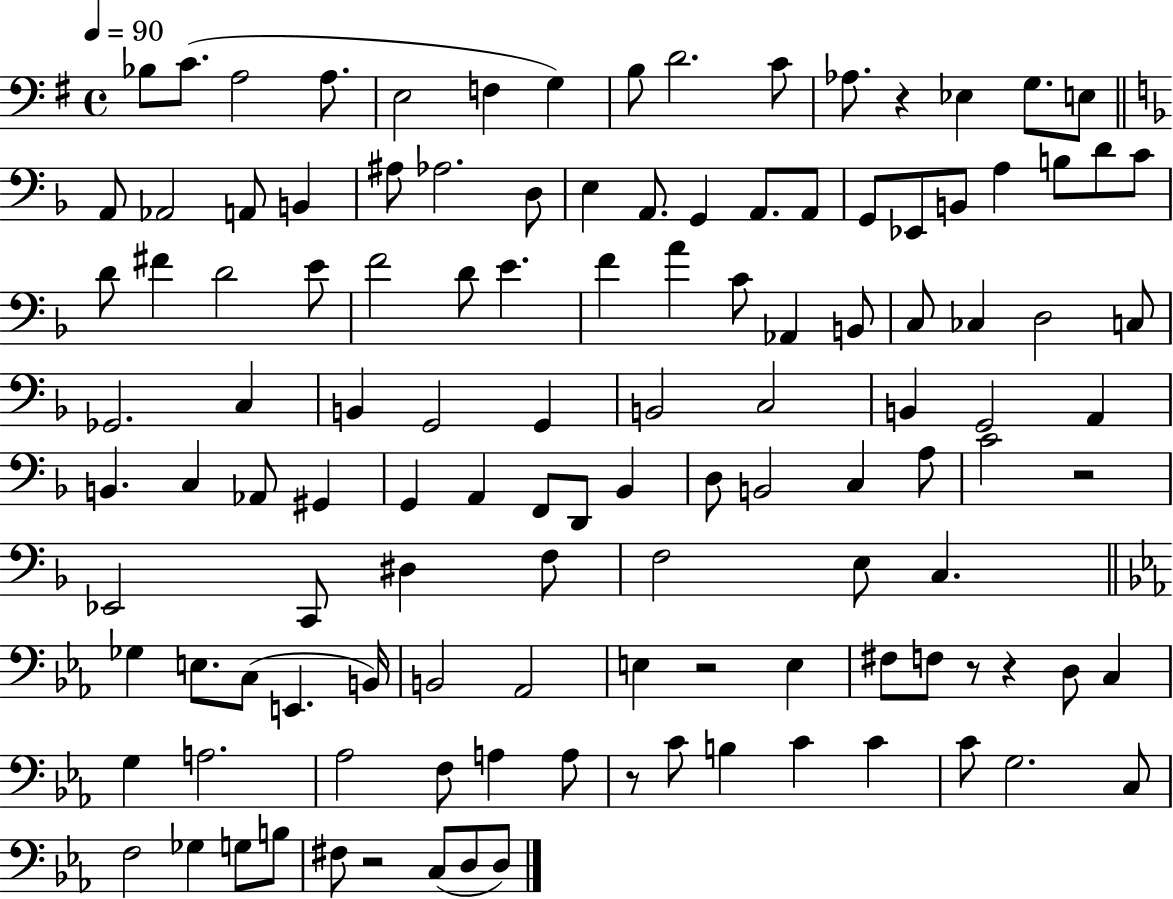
{
  \clef bass
  \time 4/4
  \defaultTimeSignature
  \key g \major
  \tempo 4 = 90
  bes8 c'8.( a2 a8. | e2 f4 g4) | b8 d'2. c'8 | aes8. r4 ees4 g8. e8 | \break \bar "||" \break \key f \major a,8 aes,2 a,8 b,4 | ais8 aes2. d8 | e4 a,8. g,4 a,8. a,8 | g,8 ees,8 b,8 a4 b8 d'8 c'8 | \break d'8 fis'4 d'2 e'8 | f'2 d'8 e'4. | f'4 a'4 c'8 aes,4 b,8 | c8 ces4 d2 c8 | \break ges,2. c4 | b,4 g,2 g,4 | b,2 c2 | b,4 g,2 a,4 | \break b,4. c4 aes,8 gis,4 | g,4 a,4 f,8 d,8 bes,4 | d8 b,2 c4 a8 | c'2 r2 | \break ees,2 c,8 dis4 f8 | f2 e8 c4. | \bar "||" \break \key ees \major ges4 e8. c8( e,4. b,16) | b,2 aes,2 | e4 r2 e4 | fis8 f8 r8 r4 d8 c4 | \break g4 a2. | aes2 f8 a4 a8 | r8 c'8 b4 c'4 c'4 | c'8 g2. c8 | \break f2 ges4 g8 b8 | fis8 r2 c8( d8 d8) | \bar "|."
}